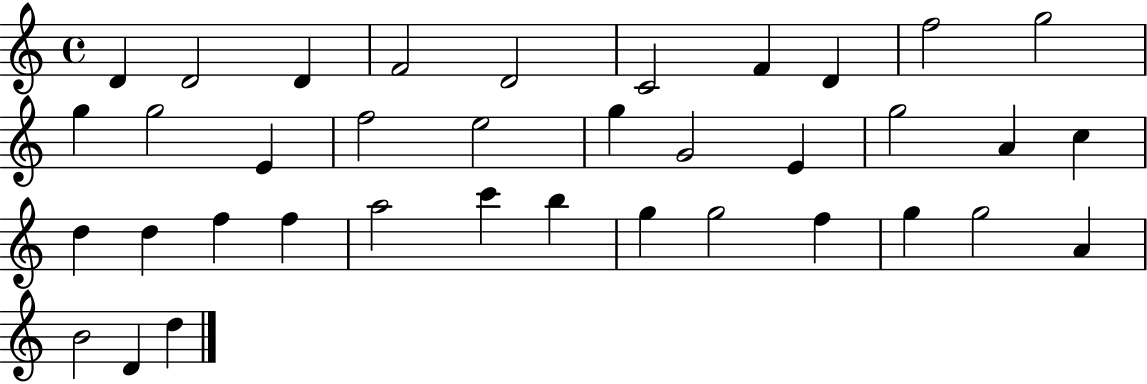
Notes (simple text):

D4/q D4/h D4/q F4/h D4/h C4/h F4/q D4/q F5/h G5/h G5/q G5/h E4/q F5/h E5/h G5/q G4/h E4/q G5/h A4/q C5/q D5/q D5/q F5/q F5/q A5/h C6/q B5/q G5/q G5/h F5/q G5/q G5/h A4/q B4/h D4/q D5/q